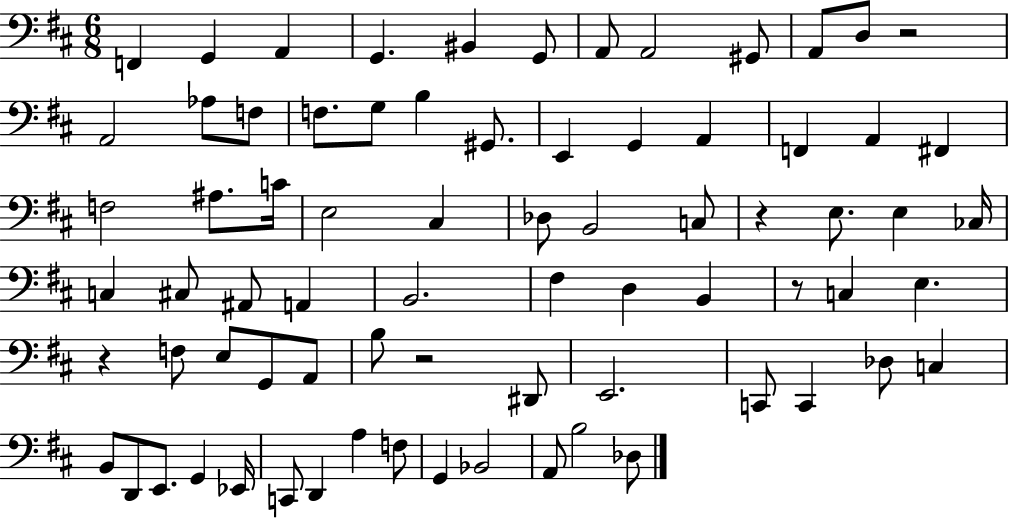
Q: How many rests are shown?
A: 5